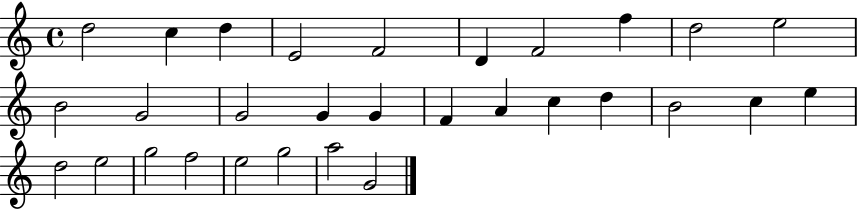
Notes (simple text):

D5/h C5/q D5/q E4/h F4/h D4/q F4/h F5/q D5/h E5/h B4/h G4/h G4/h G4/q G4/q F4/q A4/q C5/q D5/q B4/h C5/q E5/q D5/h E5/h G5/h F5/h E5/h G5/h A5/h G4/h